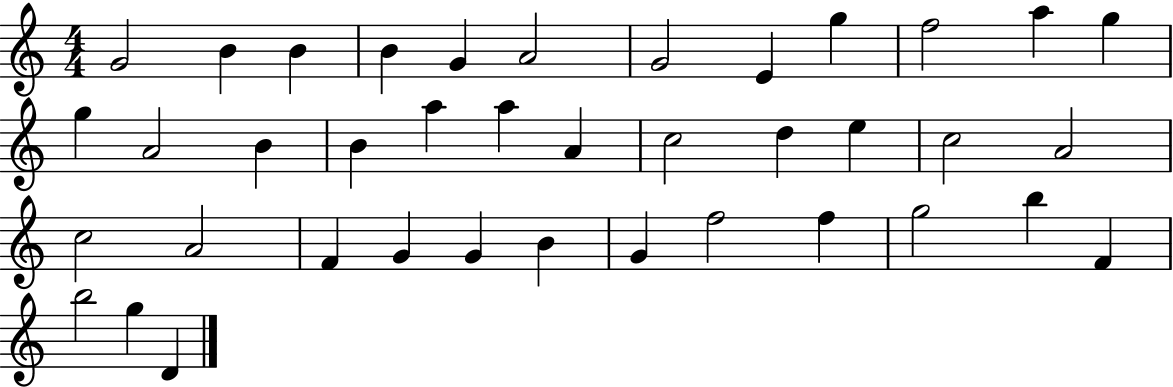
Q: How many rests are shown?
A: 0